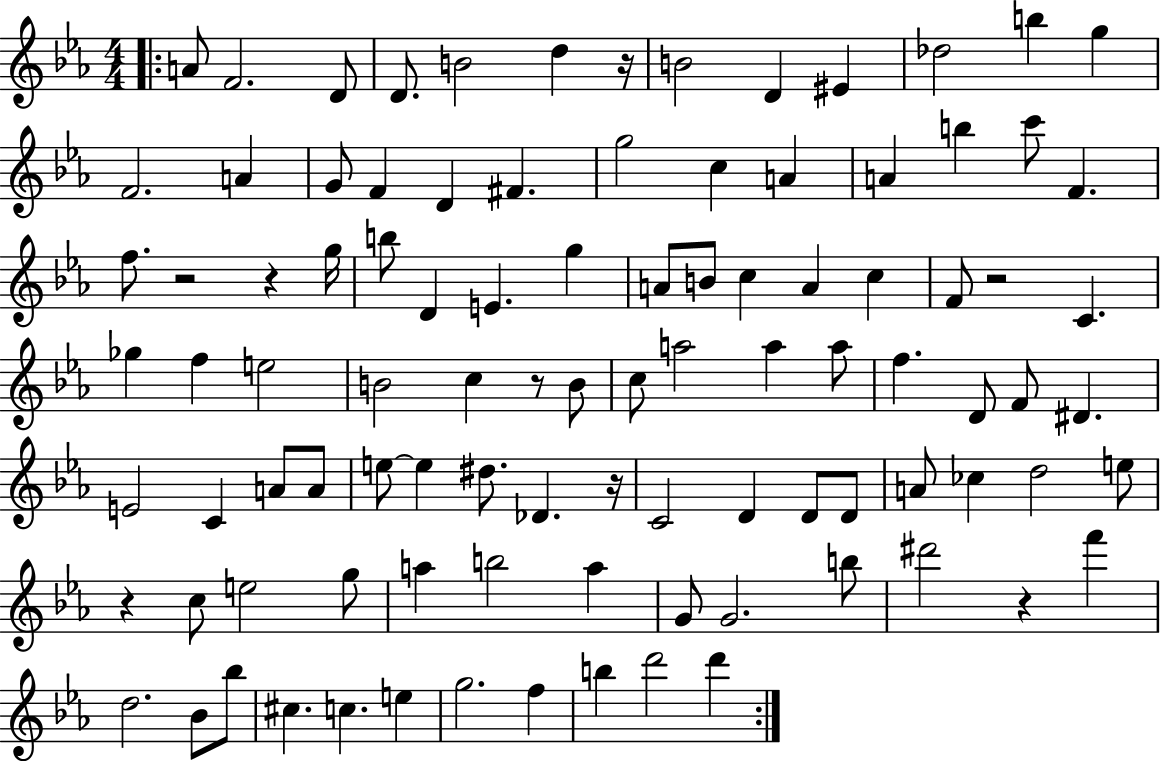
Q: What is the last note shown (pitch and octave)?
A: D6